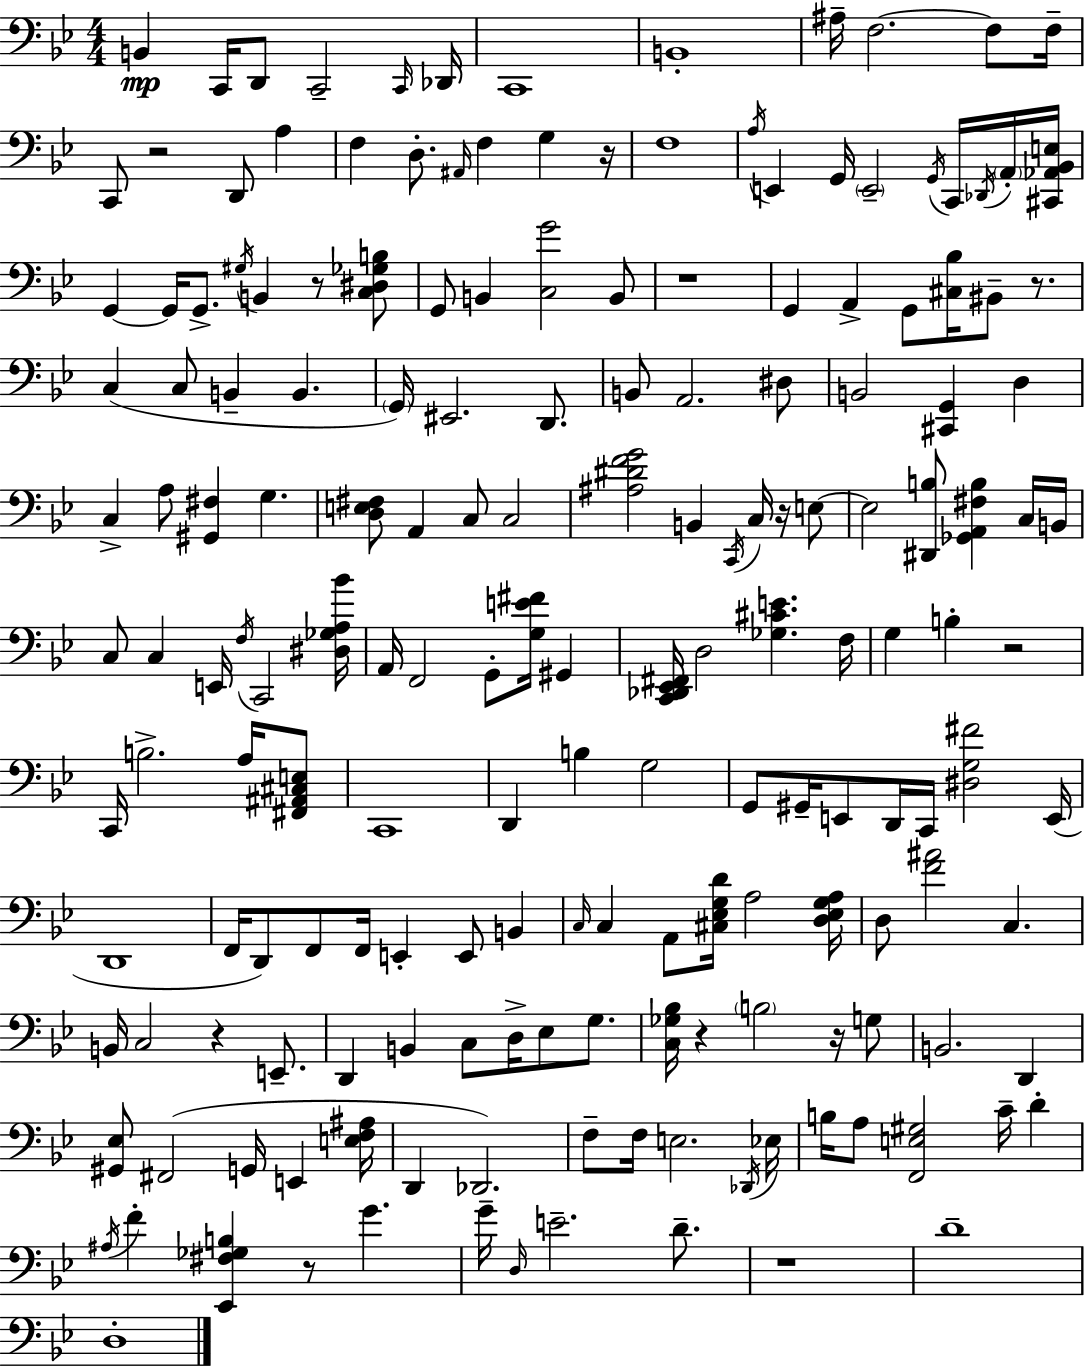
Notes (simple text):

B2/q C2/s D2/e C2/h {C2/s} Db2/s C2/w B2/w A#3/s F3/h. F3/e F3/s C2/e R/h D2/e A3/q F3/q D3/e. {A#2/s} F3/q G3/q R/s F3/w {A3/s} E2/q G2/s E2/h {G2/s} C2/s {Db2/s} A2/s [C#2,Ab2,Bb2,E3]/s G2/q G2/s G2/e. {G#3/s} B2/q R/e [C3,D#3,Gb3,B3]/e G2/e B2/q [C3,G4]/h B2/e R/w G2/q A2/q G2/e [C#3,Bb3]/s B#2/e R/e. C3/q C3/e B2/q B2/q. G2/s E#2/h. D2/e. B2/e A2/h. D#3/e B2/h [C#2,G2]/q D3/q C3/q A3/e [G#2,F#3]/q G3/q. [D3,E3,F#3]/e A2/q C3/e C3/h [A#3,D#4,F4,G4]/h B2/q {C2/s} C3/s R/s E3/e E3/h [D#2,B3]/e [Gb2,A2,F#3,B3]/q C3/s B2/s C3/e C3/q E2/s {F3/s} C2/h [D#3,Gb3,A3,Bb4]/s A2/s F2/h G2/e [G3,E4,F#4]/s G#2/q [C2,Db2,Eb2,F#2]/s D3/h [Gb3,C#4,E4]/q. F3/s G3/q B3/q R/h C2/s B3/h. A3/s [F#2,A#2,C#3,E3]/e C2/w D2/q B3/q G3/h G2/e G#2/s E2/e D2/s C2/s [D#3,G3,F#4]/h E2/s D2/w F2/s D2/e F2/e F2/s E2/q E2/e B2/q {C3/s} C3/q A2/e [C#3,Eb3,G3,D4]/s A3/h [D3,Eb3,G3,A3]/s D3/e [F4,A#4]/h C3/q. B2/s C3/h R/q E2/e. D2/q B2/q C3/e D3/s Eb3/e G3/e. [C3,Gb3,Bb3]/s R/q B3/h R/s G3/e B2/h. D2/q [G#2,Eb3]/e F#2/h G2/s E2/q [E3,F3,A#3]/s D2/q Db2/h. F3/e F3/s E3/h. {Db2/s} Eb3/s B3/s A3/e [F2,E3,G#3]/h C4/s D4/q {A#3/s} F4/q [Eb2,F#3,Gb3,B3]/q R/e G4/q. G4/s {D3/s} E4/h. D4/e. R/w D4/w D3/w